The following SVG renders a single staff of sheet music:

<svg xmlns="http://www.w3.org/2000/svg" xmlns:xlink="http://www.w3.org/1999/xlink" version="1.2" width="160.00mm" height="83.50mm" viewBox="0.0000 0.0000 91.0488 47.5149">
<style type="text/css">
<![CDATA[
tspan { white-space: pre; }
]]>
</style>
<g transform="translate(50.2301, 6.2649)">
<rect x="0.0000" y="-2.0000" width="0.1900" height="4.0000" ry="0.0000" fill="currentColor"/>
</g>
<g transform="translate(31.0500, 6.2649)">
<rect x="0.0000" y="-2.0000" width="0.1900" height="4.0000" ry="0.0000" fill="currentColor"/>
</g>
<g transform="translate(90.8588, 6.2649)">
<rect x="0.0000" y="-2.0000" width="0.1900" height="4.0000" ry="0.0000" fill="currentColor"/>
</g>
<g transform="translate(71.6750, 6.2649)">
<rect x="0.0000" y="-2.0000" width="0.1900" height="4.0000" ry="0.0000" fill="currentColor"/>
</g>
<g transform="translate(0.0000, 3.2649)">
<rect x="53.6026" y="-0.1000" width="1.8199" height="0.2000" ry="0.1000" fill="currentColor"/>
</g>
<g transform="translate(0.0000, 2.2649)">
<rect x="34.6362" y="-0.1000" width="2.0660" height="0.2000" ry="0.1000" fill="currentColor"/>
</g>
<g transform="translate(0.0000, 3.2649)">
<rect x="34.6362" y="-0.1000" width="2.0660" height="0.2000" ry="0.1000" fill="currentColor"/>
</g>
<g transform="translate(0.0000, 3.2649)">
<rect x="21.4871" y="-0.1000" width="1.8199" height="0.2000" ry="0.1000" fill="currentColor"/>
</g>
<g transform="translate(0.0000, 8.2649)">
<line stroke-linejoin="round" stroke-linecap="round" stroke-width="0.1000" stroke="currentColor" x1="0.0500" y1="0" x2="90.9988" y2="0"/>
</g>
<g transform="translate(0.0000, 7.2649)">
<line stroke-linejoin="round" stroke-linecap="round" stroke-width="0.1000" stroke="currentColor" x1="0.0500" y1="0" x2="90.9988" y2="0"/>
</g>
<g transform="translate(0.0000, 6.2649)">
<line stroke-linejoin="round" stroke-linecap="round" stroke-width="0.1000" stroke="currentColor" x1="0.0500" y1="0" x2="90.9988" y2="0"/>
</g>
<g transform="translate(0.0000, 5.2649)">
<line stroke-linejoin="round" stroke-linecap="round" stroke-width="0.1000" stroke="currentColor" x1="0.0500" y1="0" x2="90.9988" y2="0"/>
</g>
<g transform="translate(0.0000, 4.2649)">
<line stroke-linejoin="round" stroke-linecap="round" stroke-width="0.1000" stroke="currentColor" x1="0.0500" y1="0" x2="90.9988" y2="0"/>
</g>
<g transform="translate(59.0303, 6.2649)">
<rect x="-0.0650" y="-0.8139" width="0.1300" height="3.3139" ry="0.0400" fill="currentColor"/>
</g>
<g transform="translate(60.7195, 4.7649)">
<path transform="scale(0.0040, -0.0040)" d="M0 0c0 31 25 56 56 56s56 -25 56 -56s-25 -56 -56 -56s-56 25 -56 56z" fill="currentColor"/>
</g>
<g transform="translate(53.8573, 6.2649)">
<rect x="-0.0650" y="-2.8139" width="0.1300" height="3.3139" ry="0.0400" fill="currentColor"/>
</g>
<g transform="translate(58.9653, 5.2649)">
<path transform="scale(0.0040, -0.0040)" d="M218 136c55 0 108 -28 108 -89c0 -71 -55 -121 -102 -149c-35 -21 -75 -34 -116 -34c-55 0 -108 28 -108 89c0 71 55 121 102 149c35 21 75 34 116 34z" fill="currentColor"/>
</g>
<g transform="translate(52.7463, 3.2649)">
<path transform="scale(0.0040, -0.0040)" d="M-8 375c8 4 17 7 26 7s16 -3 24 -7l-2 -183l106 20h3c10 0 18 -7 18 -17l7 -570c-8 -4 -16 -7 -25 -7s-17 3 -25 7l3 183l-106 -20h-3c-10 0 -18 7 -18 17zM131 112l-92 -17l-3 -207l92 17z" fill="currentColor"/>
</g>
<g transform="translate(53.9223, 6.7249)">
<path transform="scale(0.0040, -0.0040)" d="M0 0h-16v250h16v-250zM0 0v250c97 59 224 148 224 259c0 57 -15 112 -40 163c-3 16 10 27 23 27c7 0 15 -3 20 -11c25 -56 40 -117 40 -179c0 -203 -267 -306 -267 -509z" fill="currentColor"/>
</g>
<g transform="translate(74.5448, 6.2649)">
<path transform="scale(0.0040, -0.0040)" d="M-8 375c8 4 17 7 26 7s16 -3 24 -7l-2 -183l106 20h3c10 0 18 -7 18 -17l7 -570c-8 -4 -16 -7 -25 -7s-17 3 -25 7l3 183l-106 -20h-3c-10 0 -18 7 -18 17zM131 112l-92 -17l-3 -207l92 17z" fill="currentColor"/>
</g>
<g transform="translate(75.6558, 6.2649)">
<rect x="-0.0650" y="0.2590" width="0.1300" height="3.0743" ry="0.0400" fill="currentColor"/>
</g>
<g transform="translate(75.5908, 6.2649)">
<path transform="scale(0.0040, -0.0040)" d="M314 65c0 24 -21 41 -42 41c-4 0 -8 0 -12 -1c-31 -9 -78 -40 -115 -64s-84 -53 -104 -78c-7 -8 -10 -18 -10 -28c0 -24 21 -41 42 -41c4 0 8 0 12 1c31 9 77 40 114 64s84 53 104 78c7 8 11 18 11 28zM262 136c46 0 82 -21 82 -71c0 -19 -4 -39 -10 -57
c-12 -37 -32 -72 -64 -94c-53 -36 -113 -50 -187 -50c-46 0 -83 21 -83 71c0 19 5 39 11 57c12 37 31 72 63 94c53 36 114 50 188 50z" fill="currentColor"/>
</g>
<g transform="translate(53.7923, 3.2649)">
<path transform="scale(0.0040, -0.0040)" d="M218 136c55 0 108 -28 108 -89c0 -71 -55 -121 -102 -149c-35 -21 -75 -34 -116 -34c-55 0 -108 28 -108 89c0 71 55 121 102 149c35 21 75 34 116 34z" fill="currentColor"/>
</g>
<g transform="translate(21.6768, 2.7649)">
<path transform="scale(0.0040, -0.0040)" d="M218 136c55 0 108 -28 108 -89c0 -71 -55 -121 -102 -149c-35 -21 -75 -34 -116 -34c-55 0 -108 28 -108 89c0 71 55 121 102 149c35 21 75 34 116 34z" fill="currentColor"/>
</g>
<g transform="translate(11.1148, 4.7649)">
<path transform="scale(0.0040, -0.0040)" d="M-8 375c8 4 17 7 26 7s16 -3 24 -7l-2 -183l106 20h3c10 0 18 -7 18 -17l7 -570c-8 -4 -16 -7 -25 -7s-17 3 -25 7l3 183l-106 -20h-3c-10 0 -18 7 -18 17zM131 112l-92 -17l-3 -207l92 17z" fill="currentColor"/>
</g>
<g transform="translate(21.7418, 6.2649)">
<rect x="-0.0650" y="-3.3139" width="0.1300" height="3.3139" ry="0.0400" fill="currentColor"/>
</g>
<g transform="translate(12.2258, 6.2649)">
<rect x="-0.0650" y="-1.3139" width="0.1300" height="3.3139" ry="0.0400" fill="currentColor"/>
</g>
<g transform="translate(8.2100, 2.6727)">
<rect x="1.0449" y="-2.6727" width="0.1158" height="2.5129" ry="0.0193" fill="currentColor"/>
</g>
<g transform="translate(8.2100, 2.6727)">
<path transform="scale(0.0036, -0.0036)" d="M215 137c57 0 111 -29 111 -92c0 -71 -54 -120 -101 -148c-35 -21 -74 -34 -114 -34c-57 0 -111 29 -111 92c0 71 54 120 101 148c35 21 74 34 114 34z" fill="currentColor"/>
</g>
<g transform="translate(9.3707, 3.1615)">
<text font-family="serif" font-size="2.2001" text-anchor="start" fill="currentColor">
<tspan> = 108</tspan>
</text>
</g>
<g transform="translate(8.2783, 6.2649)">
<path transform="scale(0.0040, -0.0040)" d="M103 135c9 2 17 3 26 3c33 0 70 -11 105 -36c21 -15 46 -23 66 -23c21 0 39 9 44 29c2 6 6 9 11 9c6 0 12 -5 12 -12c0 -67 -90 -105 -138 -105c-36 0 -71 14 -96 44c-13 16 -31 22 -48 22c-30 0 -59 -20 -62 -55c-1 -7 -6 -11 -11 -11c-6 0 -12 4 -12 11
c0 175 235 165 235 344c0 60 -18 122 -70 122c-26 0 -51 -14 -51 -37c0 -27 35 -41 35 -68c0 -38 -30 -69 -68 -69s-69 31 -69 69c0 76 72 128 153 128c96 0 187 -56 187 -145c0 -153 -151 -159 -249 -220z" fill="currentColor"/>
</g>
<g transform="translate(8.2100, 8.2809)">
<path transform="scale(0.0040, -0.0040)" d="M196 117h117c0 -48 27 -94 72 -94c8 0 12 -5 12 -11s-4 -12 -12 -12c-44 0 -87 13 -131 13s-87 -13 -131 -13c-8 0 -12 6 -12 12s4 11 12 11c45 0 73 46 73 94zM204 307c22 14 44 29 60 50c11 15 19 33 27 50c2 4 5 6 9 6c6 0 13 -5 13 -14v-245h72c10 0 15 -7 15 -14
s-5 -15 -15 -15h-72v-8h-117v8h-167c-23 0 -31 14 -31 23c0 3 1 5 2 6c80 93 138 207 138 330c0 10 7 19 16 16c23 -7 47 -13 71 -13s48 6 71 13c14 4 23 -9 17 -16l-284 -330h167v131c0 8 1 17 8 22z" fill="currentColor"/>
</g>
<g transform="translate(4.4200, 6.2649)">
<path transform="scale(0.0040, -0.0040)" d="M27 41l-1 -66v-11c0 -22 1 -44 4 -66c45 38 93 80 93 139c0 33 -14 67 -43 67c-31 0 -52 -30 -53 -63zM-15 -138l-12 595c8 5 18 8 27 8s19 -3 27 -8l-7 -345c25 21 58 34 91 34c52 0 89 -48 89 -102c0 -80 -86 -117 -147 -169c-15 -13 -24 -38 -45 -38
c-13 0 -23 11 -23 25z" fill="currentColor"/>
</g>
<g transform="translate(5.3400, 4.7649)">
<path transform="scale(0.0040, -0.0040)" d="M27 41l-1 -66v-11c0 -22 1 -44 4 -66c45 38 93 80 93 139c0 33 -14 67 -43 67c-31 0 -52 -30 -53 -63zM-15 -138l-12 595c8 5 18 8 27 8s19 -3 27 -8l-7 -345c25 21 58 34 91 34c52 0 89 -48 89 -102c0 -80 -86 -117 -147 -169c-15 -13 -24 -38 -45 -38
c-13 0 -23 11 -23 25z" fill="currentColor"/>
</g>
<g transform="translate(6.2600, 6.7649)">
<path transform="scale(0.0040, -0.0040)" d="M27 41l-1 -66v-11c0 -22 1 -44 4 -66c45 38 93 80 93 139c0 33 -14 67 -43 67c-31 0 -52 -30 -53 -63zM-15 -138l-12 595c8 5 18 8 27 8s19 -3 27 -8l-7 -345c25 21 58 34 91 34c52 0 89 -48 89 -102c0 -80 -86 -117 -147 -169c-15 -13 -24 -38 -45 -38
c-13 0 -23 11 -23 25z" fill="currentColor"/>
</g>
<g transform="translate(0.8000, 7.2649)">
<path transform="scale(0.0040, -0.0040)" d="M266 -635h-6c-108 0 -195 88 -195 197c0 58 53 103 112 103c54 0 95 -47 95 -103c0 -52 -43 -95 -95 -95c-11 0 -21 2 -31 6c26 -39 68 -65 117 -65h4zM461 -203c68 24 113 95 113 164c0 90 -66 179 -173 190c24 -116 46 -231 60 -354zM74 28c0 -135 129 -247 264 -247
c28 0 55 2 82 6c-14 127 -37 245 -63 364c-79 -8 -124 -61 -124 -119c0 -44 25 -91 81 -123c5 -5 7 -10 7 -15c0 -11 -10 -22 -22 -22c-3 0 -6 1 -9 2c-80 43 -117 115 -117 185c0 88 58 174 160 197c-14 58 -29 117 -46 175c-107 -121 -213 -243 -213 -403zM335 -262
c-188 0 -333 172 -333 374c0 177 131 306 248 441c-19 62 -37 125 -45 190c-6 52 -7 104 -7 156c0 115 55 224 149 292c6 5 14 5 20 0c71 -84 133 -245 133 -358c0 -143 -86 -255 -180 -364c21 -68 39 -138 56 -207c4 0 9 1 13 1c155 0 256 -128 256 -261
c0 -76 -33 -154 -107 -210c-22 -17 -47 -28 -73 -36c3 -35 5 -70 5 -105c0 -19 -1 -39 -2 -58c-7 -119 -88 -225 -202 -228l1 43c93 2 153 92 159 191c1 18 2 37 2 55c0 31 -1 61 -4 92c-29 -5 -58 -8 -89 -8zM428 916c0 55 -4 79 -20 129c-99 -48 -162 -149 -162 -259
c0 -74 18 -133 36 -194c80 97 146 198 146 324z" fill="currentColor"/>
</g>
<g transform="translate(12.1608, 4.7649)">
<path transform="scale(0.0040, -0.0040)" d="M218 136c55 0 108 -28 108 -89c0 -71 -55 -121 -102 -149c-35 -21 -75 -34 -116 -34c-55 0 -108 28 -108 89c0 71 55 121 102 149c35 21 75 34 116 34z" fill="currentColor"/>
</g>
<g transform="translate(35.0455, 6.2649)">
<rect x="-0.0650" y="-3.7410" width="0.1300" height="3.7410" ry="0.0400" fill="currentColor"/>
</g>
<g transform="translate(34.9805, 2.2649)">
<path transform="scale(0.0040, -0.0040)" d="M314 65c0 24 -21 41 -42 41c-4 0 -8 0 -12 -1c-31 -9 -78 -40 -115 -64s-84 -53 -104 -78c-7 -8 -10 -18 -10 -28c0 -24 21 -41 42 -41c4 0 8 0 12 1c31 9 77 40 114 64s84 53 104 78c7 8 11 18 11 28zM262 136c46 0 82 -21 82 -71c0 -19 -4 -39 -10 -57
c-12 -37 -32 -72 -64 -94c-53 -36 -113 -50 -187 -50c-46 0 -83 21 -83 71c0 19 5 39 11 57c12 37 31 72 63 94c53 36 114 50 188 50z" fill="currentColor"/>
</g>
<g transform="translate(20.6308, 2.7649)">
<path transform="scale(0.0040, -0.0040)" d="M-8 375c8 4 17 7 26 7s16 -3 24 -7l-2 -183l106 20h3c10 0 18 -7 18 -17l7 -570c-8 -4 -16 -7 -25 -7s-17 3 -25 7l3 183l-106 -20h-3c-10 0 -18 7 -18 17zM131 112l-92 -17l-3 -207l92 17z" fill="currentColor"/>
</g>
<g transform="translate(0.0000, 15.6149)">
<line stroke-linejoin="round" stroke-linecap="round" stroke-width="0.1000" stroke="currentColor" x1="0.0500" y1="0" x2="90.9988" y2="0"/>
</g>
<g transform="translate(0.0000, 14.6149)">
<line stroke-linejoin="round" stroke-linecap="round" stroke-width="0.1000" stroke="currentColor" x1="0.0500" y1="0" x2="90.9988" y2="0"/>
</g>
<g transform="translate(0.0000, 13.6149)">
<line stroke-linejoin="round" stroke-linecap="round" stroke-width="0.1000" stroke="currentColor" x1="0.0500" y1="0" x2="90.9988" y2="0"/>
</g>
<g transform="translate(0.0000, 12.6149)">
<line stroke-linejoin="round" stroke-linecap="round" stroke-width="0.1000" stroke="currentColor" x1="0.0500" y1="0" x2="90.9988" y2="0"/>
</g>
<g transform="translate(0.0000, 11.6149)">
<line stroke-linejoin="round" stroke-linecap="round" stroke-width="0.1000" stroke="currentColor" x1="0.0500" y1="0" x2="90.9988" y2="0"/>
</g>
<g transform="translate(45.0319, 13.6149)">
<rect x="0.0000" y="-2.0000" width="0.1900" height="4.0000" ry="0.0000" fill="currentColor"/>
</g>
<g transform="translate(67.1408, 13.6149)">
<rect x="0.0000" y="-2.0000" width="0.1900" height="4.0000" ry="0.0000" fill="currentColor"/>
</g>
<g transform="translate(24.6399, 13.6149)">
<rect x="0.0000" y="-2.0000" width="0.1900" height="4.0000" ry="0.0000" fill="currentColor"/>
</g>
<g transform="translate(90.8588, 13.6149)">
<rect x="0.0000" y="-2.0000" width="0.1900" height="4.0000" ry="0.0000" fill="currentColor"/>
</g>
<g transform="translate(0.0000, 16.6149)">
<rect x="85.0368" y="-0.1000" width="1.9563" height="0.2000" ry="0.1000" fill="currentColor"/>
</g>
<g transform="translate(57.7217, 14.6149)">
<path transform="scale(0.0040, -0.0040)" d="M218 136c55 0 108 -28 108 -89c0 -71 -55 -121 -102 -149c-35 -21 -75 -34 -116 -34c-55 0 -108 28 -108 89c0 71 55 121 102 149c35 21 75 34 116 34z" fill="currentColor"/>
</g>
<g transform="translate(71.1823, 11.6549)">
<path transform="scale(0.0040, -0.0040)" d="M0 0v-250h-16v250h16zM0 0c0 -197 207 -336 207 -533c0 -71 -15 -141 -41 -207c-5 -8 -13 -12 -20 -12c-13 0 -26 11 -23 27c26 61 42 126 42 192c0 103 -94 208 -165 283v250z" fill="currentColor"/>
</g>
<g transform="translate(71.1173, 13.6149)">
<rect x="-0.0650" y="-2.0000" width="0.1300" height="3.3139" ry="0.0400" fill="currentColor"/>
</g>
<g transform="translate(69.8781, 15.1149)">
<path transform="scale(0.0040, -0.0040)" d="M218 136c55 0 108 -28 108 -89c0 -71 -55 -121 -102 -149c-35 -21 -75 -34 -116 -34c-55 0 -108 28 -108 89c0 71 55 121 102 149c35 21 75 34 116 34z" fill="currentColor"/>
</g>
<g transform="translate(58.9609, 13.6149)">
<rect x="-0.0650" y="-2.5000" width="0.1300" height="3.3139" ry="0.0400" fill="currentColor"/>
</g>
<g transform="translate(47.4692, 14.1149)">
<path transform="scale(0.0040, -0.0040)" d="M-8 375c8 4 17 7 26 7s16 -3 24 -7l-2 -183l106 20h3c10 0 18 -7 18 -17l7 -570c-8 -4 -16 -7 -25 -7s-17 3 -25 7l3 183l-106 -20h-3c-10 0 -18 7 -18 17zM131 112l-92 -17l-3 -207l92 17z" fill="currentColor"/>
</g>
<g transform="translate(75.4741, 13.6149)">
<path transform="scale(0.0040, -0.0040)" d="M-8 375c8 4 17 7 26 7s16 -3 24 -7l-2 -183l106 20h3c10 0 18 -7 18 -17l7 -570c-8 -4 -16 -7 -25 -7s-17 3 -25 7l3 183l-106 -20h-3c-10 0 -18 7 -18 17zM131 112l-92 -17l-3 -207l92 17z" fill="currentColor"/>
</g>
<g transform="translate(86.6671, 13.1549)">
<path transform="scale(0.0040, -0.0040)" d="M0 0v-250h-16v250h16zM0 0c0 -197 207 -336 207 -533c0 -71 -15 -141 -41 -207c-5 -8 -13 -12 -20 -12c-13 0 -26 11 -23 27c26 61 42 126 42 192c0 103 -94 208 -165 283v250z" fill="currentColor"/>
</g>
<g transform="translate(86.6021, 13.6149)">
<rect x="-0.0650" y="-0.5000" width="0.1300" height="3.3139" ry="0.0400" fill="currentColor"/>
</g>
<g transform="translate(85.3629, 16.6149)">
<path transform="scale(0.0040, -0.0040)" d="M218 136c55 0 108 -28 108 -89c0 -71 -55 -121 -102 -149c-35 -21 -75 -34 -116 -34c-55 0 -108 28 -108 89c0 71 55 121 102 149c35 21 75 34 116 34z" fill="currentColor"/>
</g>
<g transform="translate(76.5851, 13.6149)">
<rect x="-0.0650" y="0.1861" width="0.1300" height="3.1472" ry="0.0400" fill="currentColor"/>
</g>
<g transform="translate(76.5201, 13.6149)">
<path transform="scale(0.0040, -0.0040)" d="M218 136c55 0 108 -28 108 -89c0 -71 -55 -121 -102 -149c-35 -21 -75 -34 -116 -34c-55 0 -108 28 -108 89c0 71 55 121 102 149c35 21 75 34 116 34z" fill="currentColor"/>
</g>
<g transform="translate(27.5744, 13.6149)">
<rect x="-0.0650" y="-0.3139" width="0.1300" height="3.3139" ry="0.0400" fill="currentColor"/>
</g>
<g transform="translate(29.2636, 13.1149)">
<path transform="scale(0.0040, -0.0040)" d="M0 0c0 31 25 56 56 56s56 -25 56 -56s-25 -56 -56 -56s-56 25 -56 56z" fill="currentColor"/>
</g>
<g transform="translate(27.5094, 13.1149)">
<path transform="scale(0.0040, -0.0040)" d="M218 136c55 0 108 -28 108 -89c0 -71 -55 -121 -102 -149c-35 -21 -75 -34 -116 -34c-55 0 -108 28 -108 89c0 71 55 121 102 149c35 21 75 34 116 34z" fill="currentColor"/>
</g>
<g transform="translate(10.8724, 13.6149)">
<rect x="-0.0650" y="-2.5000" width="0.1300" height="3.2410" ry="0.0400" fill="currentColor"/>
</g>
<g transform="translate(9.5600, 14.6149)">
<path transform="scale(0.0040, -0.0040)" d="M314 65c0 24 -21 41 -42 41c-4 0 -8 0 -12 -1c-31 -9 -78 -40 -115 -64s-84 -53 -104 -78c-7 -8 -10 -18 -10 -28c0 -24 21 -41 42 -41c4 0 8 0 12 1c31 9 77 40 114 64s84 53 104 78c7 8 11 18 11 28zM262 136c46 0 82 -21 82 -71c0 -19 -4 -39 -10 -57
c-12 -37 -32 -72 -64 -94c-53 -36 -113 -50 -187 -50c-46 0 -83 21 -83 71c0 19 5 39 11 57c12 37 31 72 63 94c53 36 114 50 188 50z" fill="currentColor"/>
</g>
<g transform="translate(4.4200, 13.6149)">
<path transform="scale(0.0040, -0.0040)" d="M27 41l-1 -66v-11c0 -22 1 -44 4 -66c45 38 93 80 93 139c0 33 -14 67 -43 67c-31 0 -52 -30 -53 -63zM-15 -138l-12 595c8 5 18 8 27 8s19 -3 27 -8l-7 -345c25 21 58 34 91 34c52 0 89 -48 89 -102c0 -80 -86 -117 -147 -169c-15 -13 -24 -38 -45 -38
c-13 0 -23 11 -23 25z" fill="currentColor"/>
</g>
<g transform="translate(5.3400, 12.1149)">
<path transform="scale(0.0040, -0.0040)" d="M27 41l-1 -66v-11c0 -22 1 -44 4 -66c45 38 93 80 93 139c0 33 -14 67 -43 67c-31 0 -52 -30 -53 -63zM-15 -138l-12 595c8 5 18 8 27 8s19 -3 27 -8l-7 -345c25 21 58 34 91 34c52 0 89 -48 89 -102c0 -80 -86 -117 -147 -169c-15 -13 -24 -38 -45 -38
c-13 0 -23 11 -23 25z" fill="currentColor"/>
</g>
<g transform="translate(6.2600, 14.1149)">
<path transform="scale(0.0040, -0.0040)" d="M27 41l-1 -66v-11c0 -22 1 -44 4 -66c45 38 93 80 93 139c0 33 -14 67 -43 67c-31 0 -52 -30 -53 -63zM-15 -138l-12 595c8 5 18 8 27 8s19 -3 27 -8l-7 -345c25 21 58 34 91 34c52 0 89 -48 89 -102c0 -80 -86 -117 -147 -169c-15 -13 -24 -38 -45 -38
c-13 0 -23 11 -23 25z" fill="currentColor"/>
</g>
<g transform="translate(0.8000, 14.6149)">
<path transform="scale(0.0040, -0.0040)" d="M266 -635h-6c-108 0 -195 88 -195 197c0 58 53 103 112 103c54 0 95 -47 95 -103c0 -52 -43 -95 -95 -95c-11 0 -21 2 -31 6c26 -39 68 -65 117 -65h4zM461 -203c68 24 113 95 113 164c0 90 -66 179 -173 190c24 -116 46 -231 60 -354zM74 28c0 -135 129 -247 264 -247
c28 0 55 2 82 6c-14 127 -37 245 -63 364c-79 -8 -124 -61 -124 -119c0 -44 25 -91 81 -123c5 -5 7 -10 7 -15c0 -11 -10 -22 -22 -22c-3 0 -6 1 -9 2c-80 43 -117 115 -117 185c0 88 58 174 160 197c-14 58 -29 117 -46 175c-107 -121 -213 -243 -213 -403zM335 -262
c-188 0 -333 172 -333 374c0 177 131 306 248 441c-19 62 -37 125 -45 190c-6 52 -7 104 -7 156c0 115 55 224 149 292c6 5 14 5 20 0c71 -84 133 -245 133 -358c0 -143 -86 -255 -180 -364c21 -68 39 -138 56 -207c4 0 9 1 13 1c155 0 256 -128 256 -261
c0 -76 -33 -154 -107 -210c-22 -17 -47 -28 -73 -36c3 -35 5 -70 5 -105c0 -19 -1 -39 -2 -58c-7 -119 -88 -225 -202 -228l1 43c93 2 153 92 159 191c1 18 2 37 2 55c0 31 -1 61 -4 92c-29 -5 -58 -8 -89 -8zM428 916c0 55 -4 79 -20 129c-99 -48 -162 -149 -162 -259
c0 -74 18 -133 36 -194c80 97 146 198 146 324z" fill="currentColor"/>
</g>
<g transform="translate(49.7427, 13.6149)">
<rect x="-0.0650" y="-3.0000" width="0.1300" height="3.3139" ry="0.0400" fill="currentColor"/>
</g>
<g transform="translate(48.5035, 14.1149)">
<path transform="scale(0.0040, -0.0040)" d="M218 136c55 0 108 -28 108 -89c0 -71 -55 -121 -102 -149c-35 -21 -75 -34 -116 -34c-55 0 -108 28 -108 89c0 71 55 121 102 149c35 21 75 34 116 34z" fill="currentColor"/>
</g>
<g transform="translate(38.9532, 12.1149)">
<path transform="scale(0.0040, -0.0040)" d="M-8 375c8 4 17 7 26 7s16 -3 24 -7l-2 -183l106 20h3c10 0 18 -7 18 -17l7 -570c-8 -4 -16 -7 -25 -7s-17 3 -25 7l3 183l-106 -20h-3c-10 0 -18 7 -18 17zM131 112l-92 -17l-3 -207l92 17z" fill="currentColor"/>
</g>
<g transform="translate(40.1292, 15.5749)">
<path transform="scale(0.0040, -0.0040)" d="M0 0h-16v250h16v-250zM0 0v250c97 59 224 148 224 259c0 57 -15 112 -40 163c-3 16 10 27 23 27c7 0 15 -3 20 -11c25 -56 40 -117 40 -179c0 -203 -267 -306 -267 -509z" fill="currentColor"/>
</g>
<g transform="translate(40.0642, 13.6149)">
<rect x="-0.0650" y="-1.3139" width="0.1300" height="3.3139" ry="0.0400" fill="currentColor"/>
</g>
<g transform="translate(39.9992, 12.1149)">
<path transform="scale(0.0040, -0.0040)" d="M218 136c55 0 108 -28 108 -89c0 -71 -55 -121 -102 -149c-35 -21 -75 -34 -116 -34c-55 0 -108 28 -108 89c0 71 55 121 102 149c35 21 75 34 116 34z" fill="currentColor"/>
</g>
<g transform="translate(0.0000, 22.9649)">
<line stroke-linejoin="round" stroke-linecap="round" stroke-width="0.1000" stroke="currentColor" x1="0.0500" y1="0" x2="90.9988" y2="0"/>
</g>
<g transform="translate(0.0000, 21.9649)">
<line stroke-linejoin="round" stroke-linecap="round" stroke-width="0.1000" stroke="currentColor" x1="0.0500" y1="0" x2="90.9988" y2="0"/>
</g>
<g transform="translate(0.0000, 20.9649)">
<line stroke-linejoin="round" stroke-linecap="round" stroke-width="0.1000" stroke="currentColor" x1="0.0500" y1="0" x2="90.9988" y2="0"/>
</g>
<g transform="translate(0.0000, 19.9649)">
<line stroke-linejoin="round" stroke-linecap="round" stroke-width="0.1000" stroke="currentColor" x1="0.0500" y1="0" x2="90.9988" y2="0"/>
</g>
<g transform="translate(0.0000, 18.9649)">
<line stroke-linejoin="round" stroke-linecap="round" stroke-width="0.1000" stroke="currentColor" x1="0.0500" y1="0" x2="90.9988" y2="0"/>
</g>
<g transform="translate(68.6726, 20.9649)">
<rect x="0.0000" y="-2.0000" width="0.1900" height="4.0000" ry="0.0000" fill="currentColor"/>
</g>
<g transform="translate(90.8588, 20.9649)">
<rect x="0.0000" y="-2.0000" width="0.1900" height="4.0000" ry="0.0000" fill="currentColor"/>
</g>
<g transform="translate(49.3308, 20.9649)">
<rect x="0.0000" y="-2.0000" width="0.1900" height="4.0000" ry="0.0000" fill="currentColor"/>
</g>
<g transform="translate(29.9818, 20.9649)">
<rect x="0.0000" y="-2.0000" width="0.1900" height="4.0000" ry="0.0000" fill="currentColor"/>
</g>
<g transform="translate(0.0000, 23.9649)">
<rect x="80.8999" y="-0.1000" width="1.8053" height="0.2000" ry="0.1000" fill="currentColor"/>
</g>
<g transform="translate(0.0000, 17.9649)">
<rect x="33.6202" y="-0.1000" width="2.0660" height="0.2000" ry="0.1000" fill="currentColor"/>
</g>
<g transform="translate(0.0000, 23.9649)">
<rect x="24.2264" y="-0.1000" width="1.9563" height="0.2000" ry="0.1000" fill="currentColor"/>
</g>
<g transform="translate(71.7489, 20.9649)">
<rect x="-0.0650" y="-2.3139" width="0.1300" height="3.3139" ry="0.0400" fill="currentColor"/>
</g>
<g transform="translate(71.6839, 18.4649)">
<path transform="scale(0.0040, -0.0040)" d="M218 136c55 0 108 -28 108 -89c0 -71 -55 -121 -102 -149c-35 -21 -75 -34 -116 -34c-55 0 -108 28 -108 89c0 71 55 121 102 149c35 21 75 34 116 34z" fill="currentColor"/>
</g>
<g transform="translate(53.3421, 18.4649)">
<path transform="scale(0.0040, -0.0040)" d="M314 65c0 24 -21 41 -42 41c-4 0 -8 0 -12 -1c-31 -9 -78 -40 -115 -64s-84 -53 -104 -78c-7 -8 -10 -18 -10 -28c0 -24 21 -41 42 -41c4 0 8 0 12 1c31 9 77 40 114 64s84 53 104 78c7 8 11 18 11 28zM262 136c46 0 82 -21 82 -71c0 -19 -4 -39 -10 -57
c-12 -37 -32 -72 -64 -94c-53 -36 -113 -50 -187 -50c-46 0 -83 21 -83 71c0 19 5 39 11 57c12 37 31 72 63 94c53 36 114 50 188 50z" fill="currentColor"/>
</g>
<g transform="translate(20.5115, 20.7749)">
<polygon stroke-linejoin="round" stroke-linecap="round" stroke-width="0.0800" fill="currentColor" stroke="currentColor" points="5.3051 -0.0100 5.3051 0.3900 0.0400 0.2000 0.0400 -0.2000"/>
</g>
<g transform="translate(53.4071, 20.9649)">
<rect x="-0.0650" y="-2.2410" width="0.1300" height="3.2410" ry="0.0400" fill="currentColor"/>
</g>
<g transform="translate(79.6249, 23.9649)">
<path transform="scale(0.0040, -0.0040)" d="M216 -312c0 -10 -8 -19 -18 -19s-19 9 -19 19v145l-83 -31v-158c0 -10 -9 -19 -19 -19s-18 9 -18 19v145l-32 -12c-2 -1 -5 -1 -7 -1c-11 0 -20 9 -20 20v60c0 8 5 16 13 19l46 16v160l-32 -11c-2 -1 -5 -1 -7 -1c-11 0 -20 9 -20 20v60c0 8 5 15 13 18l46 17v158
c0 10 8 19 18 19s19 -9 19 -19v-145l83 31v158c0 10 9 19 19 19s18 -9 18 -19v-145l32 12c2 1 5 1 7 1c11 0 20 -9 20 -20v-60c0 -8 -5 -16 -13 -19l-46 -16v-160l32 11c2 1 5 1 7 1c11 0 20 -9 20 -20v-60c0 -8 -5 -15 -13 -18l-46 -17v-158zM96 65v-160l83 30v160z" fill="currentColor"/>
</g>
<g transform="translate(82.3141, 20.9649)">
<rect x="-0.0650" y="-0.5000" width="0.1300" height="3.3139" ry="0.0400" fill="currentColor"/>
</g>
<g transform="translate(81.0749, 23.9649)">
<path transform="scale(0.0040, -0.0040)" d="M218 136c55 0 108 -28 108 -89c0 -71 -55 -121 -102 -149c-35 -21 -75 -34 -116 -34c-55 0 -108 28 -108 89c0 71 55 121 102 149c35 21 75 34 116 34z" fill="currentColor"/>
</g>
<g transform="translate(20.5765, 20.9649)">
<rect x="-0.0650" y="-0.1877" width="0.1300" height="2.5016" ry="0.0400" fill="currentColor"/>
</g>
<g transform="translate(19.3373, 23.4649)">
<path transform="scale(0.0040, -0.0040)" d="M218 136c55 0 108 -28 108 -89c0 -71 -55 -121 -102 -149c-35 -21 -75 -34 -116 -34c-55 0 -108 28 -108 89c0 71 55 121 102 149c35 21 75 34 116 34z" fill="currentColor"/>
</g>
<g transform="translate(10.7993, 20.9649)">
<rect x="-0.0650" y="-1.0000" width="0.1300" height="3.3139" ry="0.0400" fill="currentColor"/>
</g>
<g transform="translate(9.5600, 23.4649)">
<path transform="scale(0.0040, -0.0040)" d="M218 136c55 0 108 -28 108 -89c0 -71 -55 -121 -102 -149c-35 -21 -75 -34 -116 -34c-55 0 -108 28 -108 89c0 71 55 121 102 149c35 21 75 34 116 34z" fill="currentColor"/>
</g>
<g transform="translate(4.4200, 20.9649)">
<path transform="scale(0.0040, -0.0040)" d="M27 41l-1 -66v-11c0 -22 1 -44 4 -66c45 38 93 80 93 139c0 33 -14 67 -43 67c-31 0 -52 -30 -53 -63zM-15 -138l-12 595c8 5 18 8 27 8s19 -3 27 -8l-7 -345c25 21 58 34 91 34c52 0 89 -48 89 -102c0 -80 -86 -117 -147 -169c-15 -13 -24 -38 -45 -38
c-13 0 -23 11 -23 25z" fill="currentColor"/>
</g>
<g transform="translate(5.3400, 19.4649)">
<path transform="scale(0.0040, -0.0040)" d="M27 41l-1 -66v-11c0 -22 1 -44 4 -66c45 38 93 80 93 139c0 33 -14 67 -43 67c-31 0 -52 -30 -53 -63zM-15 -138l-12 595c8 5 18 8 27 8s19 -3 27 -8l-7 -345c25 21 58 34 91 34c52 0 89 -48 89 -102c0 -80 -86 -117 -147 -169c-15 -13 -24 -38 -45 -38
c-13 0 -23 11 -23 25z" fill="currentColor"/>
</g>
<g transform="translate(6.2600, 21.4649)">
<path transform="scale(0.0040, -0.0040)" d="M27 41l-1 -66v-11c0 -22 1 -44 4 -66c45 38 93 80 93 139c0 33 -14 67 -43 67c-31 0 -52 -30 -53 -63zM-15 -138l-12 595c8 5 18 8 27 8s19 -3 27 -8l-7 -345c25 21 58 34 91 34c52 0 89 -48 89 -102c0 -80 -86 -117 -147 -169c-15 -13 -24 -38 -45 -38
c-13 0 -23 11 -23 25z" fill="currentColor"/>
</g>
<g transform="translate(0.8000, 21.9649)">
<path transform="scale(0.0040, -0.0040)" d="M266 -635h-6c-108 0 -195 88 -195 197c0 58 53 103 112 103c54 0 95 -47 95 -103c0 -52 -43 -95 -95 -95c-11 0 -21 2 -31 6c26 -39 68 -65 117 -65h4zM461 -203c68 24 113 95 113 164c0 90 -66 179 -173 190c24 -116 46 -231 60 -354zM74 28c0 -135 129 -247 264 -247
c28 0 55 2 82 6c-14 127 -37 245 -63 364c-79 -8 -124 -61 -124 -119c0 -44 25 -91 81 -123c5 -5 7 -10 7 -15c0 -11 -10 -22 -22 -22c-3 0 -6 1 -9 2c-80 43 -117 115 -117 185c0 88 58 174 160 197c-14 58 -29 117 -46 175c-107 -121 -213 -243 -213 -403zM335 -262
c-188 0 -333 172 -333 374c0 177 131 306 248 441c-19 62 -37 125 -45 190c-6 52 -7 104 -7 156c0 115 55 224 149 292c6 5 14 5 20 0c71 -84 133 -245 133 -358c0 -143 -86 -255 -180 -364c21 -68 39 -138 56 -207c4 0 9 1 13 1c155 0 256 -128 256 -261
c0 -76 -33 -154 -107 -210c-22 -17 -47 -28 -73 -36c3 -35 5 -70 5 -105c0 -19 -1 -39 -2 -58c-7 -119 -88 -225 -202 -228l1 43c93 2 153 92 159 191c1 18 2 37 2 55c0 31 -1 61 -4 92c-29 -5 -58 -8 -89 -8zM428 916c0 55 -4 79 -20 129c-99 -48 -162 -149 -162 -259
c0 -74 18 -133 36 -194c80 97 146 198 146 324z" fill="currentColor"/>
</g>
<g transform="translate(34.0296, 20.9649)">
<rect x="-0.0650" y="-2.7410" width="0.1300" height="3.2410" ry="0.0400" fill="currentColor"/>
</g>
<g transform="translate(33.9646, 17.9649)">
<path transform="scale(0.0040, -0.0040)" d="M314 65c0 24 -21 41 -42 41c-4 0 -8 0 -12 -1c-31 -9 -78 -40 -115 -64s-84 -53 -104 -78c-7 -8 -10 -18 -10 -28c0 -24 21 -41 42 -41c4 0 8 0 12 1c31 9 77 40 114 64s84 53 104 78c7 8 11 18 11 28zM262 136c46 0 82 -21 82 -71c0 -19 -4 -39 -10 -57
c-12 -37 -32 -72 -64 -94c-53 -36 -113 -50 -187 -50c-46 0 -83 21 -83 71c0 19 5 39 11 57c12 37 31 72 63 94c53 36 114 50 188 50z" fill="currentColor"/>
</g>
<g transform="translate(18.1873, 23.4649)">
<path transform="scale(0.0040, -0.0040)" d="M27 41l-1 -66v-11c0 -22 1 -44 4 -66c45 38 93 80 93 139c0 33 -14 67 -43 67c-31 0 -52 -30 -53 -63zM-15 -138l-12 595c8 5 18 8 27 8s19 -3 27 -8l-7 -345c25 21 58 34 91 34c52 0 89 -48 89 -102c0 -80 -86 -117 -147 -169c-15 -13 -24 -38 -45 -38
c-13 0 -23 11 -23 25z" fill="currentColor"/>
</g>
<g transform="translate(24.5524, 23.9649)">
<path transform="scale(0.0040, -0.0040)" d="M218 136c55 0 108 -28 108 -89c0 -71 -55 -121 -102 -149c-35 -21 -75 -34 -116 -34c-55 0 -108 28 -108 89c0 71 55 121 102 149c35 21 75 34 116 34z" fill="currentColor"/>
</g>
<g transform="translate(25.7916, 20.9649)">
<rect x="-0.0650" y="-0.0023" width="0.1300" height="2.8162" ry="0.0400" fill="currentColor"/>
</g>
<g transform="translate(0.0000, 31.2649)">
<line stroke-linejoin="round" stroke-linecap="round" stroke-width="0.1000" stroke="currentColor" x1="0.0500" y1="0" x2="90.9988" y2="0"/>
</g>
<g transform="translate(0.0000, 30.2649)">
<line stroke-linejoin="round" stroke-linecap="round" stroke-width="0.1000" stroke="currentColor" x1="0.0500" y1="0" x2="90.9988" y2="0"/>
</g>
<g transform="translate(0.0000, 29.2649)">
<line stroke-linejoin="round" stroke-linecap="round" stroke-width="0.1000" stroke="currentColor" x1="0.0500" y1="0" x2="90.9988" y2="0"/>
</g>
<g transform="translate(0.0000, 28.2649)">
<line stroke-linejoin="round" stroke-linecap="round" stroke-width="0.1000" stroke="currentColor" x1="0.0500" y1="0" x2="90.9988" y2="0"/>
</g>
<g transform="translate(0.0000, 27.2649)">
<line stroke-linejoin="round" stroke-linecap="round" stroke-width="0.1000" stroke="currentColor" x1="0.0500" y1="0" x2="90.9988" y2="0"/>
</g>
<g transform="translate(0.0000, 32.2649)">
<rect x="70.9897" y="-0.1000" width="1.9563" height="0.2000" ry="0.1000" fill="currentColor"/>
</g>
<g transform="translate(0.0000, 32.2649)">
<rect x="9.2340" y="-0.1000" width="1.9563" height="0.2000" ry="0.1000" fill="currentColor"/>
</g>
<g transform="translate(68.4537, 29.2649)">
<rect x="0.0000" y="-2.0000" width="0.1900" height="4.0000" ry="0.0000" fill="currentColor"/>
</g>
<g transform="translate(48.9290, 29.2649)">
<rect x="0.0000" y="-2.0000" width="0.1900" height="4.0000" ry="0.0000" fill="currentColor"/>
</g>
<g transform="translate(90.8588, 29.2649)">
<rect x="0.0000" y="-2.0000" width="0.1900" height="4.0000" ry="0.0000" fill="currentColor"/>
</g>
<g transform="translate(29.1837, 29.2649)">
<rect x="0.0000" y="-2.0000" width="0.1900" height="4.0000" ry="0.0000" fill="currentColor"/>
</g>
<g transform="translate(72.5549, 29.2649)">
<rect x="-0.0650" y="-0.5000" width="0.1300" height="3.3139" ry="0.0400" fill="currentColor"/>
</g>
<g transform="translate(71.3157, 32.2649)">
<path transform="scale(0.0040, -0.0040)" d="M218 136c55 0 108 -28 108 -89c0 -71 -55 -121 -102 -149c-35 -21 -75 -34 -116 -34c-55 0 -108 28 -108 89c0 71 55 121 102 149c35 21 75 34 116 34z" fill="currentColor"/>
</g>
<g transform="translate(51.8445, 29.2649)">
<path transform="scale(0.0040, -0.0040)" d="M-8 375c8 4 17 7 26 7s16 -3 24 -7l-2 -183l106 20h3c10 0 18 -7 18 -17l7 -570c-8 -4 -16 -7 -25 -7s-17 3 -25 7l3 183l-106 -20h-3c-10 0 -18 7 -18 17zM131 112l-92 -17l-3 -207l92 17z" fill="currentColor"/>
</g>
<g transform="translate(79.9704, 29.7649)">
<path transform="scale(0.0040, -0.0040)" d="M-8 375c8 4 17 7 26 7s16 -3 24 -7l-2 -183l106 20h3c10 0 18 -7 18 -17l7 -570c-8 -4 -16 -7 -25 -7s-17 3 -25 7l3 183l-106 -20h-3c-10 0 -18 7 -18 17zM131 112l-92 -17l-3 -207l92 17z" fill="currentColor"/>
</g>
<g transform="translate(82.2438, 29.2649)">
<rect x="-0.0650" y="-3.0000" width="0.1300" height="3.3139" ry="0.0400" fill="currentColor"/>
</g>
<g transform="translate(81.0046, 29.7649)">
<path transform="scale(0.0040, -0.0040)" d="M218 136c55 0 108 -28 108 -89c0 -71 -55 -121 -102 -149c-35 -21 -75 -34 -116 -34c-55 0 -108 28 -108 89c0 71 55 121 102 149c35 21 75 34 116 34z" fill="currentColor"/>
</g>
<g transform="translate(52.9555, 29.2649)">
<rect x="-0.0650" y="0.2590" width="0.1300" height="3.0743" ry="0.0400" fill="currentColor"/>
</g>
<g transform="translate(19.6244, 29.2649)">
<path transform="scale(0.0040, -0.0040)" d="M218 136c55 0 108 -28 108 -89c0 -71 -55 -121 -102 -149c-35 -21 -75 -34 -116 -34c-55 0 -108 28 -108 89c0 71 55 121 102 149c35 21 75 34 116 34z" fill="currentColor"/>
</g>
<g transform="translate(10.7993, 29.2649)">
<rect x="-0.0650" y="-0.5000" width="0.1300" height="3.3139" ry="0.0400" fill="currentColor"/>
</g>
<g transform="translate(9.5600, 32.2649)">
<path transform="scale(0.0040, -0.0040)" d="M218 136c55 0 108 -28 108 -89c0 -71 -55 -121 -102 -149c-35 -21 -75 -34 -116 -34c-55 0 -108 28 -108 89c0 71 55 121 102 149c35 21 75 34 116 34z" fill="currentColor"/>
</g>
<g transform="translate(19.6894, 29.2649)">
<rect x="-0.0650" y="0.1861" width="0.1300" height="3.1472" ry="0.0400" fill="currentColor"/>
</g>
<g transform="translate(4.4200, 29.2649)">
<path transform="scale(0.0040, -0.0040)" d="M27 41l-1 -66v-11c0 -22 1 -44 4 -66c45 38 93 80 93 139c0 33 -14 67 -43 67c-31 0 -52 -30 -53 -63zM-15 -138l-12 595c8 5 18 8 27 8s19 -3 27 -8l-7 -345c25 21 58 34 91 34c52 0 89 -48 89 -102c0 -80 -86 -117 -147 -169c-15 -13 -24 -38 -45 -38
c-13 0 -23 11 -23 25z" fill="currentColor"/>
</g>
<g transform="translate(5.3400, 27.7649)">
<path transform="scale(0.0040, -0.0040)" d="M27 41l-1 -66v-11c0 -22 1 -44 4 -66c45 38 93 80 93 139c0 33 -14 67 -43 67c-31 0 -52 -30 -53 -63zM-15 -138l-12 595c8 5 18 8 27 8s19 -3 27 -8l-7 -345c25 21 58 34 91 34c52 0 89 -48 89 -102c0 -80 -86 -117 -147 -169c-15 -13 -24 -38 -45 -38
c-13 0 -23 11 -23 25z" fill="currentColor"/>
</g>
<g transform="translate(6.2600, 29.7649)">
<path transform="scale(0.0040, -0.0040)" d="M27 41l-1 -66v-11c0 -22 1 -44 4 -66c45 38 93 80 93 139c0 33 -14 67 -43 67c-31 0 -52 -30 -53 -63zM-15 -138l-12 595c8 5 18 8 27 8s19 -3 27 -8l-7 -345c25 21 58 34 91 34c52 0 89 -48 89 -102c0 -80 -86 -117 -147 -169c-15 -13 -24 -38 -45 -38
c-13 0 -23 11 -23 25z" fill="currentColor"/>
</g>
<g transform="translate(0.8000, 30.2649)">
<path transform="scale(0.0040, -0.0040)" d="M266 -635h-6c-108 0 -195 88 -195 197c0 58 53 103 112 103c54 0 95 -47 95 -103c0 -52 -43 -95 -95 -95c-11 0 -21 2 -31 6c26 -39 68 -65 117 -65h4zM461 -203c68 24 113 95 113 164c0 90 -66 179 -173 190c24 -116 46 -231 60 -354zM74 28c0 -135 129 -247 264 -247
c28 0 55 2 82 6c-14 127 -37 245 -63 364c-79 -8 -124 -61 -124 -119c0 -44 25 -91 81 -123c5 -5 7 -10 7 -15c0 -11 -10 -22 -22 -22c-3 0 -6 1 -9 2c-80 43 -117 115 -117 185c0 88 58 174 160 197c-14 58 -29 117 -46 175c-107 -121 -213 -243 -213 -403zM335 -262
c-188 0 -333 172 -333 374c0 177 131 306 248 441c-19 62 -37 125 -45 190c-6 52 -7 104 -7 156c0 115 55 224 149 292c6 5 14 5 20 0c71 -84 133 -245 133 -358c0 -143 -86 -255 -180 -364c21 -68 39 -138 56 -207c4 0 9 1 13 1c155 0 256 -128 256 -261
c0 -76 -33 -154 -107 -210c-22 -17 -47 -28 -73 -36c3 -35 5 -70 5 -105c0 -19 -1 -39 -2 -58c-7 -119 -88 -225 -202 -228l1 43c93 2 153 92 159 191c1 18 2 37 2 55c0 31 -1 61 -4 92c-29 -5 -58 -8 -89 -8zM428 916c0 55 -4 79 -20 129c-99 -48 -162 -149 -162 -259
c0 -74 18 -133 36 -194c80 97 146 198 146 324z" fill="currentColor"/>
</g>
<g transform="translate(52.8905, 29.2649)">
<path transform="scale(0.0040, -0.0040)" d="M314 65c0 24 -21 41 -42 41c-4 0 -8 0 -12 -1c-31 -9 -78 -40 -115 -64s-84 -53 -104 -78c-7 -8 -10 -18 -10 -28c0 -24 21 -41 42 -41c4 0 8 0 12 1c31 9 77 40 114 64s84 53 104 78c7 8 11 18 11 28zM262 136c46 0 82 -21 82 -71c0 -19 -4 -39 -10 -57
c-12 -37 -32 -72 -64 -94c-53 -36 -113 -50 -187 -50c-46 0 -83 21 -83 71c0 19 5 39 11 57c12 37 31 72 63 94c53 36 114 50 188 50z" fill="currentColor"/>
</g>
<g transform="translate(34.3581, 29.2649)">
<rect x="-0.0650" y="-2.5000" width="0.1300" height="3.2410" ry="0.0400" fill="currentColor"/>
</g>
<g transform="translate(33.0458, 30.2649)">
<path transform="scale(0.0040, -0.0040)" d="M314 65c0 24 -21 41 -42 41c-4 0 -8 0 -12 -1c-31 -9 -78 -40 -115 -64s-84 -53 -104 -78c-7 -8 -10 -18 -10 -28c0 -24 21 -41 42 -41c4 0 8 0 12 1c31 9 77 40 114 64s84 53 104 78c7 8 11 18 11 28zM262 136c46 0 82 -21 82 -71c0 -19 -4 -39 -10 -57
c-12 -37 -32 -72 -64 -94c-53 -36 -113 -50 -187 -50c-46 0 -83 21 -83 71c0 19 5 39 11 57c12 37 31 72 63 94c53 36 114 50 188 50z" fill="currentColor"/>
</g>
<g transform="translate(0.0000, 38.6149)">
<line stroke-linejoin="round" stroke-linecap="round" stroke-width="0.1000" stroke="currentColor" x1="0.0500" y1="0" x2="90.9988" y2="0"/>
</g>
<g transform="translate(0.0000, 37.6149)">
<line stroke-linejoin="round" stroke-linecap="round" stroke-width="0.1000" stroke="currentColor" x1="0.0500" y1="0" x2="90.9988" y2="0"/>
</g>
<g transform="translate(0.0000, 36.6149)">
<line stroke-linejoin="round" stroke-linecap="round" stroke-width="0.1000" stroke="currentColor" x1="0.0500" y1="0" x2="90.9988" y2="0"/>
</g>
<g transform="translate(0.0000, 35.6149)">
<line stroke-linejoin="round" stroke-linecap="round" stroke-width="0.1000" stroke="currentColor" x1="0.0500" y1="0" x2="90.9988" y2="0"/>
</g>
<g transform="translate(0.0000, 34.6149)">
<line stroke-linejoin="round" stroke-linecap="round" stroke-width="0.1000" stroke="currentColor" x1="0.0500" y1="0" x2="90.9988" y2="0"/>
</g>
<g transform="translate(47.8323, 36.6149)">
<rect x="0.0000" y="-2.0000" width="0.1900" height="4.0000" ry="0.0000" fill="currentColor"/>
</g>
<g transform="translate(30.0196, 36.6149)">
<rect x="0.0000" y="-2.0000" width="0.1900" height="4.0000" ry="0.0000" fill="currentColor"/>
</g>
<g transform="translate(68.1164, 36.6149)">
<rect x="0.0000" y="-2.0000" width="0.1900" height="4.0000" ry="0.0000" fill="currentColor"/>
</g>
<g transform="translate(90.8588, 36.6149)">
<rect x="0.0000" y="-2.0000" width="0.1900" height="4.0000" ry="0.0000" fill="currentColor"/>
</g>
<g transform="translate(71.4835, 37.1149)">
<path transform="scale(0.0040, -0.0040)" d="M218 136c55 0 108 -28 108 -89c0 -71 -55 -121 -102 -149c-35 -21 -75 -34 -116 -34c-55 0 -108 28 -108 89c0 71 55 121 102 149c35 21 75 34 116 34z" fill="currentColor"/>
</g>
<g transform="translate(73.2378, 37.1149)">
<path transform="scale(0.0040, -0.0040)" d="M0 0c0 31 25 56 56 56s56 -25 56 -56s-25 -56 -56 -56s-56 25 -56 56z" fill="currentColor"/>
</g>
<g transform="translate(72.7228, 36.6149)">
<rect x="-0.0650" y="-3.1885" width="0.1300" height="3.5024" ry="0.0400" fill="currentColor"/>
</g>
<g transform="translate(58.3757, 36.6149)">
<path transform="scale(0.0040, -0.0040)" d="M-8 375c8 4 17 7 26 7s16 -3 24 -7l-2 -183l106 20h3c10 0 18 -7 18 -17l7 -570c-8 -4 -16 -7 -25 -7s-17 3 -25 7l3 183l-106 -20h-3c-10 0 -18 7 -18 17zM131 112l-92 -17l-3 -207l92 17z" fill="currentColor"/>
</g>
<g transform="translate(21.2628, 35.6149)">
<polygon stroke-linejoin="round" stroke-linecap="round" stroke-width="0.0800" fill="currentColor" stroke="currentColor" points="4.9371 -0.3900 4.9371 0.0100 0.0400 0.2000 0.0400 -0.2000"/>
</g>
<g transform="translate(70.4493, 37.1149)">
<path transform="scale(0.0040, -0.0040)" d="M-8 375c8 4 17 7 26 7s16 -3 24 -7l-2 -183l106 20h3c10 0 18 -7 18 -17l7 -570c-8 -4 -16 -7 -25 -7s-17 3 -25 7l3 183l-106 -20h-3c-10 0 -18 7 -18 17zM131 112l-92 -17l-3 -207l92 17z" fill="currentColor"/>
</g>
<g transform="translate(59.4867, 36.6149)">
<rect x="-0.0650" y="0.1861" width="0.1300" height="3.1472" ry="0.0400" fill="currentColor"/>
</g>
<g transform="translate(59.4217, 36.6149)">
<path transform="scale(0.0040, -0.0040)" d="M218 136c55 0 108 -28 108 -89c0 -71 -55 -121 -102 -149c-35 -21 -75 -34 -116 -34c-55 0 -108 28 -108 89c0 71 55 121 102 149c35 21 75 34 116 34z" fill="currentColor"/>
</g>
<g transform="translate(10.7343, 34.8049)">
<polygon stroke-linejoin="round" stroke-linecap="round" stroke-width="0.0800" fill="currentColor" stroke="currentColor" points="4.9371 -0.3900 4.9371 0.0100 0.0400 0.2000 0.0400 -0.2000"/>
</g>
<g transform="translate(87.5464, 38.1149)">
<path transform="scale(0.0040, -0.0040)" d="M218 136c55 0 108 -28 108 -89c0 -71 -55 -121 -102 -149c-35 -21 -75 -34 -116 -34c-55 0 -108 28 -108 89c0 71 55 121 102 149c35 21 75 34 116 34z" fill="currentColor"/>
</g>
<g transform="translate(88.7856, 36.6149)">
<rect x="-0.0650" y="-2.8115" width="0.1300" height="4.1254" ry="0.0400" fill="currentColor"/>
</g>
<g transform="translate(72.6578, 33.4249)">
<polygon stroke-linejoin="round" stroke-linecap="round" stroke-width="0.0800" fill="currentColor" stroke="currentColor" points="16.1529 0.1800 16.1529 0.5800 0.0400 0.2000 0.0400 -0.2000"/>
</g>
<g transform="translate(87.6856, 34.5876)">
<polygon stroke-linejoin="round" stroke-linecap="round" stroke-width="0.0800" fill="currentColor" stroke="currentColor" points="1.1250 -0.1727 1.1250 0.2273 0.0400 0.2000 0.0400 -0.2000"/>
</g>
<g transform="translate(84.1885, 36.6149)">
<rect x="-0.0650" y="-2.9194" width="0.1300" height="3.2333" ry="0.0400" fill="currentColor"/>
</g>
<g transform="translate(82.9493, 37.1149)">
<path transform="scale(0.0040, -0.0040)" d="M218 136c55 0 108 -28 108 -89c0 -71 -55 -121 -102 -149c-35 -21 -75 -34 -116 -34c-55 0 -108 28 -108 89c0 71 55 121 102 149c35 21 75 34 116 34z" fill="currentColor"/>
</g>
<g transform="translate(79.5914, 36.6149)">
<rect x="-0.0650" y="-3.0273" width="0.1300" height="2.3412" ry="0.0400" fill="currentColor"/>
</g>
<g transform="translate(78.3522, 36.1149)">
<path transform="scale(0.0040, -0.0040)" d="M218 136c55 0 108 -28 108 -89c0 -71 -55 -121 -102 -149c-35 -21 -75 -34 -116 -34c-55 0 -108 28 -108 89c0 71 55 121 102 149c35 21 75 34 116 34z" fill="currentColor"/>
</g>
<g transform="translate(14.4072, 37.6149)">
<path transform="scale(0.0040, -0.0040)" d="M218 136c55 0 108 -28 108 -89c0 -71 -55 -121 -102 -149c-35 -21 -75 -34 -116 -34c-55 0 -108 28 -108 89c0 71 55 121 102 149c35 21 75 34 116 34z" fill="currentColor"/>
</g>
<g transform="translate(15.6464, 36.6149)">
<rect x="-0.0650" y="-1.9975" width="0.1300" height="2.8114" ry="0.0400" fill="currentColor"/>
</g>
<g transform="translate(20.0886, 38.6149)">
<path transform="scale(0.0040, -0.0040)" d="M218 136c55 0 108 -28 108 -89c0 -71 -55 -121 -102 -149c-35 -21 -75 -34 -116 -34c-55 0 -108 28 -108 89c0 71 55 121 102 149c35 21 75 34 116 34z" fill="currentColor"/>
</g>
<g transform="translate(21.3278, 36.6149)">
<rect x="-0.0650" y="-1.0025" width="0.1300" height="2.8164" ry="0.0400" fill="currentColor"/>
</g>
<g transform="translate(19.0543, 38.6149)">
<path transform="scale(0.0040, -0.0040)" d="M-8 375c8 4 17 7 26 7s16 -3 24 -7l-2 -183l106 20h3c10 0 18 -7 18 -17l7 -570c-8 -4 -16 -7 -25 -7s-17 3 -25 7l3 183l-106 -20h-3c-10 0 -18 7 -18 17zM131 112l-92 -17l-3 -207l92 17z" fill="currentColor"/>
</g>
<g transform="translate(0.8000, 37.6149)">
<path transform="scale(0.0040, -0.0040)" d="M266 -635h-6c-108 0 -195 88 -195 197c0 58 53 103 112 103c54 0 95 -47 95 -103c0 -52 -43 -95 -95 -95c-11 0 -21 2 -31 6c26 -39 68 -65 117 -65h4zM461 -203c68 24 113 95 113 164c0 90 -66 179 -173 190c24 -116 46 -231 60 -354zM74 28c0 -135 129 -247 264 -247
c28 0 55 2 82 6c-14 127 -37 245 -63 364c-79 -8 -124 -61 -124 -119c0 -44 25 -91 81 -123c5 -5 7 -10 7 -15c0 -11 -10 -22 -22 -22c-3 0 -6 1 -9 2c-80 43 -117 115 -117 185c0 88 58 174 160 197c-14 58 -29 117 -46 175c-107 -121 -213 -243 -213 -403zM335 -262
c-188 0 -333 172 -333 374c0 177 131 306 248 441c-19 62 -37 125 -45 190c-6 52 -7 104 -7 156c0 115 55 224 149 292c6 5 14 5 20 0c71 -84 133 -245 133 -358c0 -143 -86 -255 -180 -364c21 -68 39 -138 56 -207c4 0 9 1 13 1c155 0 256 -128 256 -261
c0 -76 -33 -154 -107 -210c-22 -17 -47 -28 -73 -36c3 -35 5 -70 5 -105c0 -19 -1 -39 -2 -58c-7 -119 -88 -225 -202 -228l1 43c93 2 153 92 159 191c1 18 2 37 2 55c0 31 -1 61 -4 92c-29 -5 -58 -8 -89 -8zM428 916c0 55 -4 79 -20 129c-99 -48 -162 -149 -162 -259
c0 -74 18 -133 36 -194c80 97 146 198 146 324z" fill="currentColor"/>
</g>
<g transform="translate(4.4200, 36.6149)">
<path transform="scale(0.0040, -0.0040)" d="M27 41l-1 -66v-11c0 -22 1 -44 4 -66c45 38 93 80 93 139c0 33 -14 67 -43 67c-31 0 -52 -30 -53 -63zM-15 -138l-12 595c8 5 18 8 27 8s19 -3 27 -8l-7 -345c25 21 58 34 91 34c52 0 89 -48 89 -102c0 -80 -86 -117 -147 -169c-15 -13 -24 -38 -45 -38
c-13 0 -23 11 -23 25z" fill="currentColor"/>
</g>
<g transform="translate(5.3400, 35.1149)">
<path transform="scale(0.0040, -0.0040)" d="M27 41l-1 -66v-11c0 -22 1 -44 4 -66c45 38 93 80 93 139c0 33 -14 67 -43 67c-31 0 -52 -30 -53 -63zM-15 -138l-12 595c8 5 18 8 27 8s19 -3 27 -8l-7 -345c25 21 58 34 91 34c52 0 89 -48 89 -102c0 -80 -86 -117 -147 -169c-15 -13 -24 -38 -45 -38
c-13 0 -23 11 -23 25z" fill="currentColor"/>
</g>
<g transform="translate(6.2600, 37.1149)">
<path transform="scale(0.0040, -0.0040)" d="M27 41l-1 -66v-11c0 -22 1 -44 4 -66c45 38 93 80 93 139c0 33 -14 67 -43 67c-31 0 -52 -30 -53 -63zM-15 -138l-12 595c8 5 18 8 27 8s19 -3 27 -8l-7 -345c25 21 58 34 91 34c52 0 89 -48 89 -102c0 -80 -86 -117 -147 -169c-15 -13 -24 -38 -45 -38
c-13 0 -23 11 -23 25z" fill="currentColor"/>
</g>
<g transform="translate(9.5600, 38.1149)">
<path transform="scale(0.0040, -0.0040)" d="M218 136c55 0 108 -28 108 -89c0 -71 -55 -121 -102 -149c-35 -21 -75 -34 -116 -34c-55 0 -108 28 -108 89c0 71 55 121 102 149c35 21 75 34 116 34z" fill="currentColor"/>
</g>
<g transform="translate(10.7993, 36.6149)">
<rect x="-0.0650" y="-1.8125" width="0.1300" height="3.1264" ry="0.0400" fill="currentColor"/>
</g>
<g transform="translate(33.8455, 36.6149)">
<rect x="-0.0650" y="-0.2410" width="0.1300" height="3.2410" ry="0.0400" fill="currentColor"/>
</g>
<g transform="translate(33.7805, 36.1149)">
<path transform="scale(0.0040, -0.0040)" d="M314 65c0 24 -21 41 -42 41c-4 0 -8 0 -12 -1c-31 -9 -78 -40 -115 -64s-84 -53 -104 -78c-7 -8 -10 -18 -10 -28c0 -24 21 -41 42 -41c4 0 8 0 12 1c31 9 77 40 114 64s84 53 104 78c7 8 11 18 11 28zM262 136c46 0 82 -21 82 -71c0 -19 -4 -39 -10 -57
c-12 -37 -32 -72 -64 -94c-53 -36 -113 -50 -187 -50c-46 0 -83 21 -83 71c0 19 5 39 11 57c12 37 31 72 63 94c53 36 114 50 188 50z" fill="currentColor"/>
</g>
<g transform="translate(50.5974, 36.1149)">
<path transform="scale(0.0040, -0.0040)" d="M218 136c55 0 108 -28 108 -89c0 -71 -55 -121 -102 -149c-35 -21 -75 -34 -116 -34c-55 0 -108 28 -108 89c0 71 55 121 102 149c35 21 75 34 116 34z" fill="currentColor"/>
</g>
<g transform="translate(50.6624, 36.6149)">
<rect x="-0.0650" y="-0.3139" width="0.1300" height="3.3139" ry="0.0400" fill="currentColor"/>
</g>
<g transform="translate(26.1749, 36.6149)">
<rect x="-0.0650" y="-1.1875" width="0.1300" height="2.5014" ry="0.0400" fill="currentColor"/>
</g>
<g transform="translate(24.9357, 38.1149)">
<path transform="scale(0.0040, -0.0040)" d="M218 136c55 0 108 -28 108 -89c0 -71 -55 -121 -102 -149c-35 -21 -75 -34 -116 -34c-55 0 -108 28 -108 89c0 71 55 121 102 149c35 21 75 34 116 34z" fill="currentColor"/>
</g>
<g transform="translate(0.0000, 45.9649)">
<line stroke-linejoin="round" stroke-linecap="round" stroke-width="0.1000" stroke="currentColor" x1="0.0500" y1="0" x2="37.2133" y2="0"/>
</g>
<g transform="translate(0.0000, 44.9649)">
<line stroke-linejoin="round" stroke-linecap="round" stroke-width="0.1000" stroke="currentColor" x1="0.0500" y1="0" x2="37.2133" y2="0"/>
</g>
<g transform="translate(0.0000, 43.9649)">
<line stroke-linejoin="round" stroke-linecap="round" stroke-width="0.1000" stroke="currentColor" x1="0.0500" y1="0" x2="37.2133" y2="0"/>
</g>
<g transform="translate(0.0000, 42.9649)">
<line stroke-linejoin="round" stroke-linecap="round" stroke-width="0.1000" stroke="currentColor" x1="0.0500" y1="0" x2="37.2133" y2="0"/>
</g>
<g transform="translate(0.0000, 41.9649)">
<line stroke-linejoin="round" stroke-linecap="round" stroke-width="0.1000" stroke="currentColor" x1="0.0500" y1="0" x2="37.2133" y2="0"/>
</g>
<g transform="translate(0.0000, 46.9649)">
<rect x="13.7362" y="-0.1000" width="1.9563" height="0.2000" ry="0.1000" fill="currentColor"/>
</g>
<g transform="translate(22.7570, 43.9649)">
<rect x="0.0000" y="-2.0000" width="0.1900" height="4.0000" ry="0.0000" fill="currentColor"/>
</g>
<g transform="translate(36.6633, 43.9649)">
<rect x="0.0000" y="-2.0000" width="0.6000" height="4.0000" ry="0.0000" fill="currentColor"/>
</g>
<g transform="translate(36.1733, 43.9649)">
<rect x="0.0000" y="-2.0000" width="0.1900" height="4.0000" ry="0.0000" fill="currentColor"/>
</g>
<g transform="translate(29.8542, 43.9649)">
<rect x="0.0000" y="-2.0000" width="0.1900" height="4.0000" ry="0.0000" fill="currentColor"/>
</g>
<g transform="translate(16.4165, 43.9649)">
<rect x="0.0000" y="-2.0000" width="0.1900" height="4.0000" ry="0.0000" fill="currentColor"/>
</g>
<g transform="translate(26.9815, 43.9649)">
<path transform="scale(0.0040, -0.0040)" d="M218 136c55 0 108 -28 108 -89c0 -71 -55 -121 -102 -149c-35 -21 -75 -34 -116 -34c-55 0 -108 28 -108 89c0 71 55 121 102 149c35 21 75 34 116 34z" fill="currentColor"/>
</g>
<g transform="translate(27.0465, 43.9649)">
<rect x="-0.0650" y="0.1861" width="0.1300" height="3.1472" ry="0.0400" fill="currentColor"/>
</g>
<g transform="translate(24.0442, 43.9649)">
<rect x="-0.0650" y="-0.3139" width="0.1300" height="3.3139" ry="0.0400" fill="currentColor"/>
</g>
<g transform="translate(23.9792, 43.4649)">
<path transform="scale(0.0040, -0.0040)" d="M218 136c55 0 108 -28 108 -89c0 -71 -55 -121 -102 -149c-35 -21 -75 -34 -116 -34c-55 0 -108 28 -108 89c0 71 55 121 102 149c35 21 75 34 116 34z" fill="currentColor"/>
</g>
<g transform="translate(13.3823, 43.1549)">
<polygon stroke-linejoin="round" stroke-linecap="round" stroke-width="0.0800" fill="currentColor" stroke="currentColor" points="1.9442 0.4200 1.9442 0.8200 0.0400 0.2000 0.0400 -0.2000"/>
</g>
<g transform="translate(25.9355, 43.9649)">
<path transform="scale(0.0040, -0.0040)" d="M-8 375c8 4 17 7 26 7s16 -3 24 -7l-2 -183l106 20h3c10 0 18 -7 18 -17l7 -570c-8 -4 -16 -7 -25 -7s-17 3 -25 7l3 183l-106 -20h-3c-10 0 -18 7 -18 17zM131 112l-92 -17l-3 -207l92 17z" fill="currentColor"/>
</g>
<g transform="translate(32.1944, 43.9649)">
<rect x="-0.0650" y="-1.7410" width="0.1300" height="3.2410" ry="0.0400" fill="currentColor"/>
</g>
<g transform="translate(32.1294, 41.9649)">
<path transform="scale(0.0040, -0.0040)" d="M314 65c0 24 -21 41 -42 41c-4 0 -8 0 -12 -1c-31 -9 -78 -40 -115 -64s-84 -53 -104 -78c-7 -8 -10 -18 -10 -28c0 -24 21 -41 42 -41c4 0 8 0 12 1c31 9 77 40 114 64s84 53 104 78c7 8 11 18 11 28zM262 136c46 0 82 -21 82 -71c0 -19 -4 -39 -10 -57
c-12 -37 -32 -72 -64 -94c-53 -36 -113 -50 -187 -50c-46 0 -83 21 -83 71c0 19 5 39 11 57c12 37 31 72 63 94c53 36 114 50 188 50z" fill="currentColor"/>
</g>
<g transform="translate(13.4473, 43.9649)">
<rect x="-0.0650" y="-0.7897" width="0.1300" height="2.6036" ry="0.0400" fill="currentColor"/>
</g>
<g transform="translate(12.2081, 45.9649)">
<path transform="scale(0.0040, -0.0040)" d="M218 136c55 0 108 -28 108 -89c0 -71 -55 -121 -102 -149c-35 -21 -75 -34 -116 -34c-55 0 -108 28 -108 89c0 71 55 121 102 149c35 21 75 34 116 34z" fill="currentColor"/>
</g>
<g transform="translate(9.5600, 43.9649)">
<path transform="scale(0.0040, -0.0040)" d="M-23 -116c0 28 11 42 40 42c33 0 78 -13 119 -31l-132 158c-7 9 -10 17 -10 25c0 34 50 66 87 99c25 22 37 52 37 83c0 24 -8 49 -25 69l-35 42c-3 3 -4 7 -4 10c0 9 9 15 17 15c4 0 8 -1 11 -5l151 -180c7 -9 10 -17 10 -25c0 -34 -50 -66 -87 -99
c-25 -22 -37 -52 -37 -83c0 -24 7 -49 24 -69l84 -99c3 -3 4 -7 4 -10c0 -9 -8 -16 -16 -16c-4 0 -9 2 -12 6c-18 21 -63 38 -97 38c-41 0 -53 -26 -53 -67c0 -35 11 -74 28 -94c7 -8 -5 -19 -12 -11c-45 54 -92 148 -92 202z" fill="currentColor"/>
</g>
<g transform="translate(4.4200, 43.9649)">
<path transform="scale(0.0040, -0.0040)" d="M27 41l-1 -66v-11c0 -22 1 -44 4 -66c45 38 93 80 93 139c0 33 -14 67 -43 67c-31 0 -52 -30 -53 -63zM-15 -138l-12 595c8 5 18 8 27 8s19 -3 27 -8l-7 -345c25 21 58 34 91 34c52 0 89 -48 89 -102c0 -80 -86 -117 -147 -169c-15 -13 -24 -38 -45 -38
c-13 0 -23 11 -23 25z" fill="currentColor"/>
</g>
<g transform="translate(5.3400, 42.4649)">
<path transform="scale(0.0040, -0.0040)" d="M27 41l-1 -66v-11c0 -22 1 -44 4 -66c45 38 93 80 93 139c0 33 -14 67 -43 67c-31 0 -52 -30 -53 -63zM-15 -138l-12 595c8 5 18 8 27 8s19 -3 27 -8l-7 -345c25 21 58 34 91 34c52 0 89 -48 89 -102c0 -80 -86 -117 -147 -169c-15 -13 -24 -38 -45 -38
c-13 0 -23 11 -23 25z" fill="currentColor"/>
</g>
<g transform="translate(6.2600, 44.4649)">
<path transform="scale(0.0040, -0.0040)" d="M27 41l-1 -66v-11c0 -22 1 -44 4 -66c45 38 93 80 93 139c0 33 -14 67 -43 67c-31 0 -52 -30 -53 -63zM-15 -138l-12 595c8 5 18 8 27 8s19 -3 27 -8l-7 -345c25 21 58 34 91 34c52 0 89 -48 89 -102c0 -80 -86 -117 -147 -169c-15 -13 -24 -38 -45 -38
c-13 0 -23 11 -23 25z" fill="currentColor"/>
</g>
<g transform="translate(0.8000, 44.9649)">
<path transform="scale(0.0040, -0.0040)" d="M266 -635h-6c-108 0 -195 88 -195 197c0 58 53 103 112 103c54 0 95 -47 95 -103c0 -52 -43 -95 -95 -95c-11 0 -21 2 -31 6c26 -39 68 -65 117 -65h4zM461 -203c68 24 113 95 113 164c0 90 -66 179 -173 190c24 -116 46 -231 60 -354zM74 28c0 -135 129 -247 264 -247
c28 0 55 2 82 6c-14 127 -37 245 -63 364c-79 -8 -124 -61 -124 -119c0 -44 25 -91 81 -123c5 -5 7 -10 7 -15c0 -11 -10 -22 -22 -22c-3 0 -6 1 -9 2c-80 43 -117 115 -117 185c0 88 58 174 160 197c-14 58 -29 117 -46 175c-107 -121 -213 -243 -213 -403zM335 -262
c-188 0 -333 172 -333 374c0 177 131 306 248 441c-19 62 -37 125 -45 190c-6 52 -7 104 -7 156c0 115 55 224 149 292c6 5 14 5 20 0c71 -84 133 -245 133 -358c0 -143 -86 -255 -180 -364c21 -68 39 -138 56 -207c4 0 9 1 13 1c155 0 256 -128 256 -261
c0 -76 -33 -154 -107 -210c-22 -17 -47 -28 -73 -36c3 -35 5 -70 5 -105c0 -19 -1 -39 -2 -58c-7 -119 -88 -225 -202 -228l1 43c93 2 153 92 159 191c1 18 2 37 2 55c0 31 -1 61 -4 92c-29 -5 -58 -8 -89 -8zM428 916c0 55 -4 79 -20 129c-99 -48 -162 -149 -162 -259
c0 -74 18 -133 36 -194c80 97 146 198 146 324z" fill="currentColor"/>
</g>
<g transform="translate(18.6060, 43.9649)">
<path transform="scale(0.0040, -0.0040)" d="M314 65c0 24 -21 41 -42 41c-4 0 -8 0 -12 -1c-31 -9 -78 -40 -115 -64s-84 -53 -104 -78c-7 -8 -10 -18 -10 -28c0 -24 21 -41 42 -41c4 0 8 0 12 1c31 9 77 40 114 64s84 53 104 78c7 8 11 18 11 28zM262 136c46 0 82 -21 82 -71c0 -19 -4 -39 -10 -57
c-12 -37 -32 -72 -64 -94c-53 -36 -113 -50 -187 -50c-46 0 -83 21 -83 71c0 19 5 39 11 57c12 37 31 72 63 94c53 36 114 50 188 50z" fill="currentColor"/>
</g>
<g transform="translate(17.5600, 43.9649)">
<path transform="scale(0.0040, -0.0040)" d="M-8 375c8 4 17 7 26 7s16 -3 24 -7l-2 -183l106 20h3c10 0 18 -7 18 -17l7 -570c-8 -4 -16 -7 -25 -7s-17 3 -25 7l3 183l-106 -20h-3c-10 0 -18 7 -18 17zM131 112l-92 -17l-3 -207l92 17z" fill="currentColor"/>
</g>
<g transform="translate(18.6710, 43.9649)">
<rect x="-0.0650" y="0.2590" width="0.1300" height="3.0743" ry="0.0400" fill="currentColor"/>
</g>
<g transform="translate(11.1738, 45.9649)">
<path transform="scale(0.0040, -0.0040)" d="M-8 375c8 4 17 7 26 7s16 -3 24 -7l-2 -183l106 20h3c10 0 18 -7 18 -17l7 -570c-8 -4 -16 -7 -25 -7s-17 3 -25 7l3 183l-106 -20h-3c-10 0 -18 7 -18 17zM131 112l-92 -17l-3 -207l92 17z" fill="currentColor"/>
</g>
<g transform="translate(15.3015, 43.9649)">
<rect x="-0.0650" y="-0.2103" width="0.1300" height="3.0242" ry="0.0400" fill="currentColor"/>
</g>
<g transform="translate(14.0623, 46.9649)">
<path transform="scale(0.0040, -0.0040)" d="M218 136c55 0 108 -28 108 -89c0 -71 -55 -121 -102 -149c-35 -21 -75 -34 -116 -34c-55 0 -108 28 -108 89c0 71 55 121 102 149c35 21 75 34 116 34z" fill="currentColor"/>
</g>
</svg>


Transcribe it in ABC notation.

X:1
T:
M:2/4
L:1/8
Q:1/4=108
K:Eb
=e2 =b2 | c'4 | =a d3 | =B4 |
G4 | c3 =e | =A2 G2 | F =B2 C |
D2 _D C | a4 | g4 | g2 ^C2 |
C2 B2 | G4 | =B4 | C2 =A2 |
F G =E F | c4 | c2 =B2 | =A3/2 c =A F/2 |
z2 =E C | =B4 | c2 =B2 | f4 |]